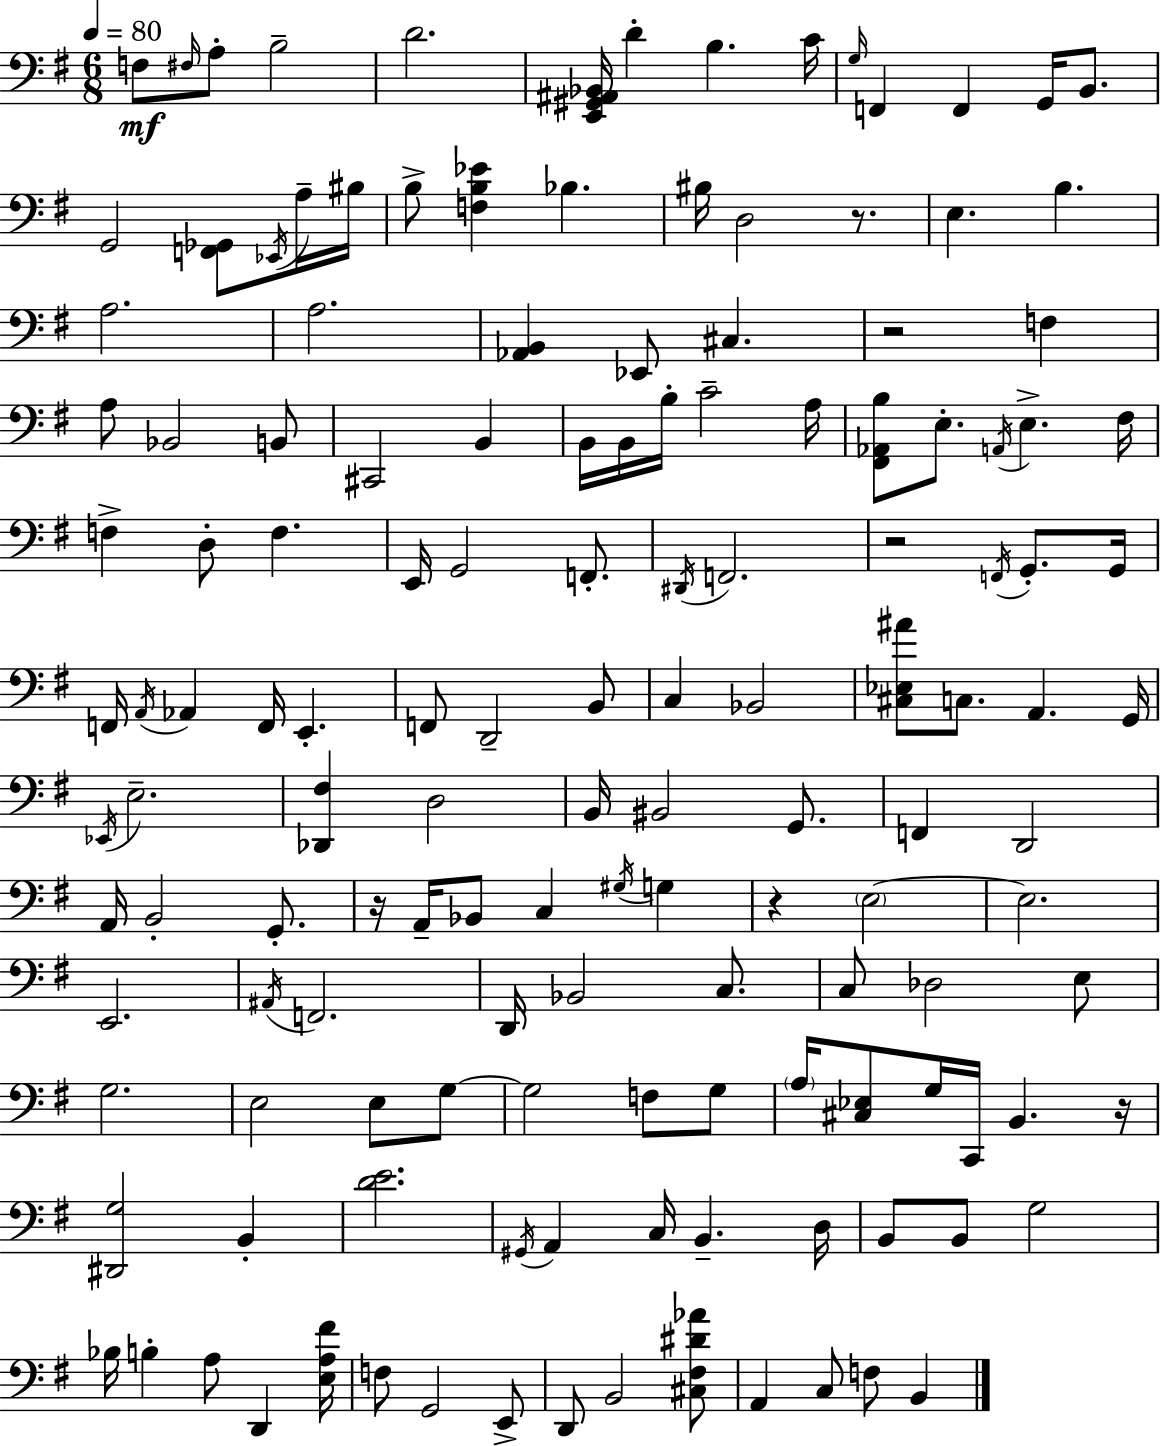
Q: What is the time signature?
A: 6/8